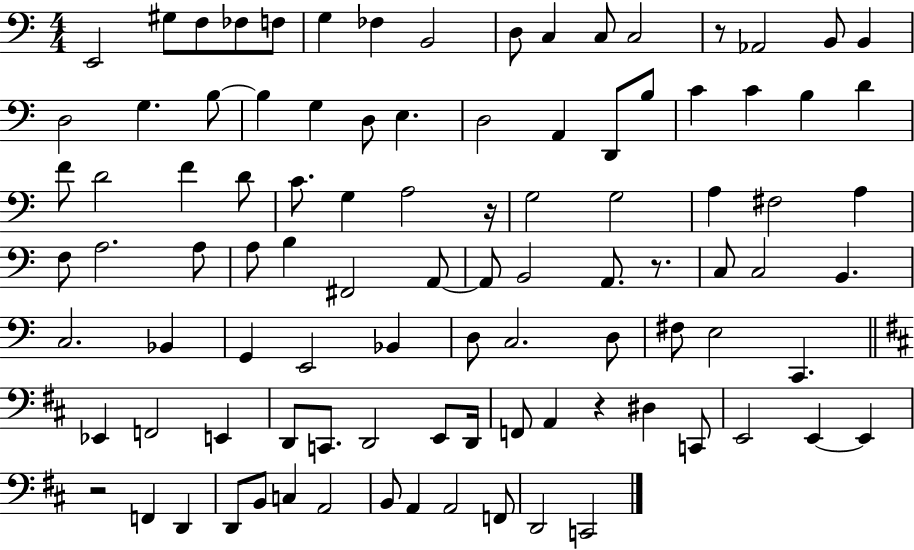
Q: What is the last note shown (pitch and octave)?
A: C2